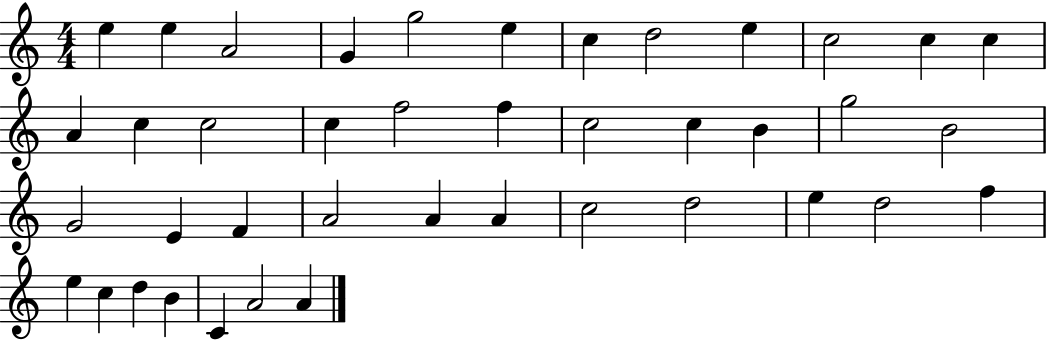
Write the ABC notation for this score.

X:1
T:
M:4/4
L:1/8
K:C
e2 e2 A4 | G2 g4 e2 | c2 d4 e2 | c4 c2 c2 |
A2 c2 c4 | c2 f4 f2 | c4 c2 B2 | g4 B4 |
G4 E2 F2 | A4 A2 A2 | c4 d4 | e2 d4 f2 |
e2 c2 d2 B2 | C2 A4 A2 |]